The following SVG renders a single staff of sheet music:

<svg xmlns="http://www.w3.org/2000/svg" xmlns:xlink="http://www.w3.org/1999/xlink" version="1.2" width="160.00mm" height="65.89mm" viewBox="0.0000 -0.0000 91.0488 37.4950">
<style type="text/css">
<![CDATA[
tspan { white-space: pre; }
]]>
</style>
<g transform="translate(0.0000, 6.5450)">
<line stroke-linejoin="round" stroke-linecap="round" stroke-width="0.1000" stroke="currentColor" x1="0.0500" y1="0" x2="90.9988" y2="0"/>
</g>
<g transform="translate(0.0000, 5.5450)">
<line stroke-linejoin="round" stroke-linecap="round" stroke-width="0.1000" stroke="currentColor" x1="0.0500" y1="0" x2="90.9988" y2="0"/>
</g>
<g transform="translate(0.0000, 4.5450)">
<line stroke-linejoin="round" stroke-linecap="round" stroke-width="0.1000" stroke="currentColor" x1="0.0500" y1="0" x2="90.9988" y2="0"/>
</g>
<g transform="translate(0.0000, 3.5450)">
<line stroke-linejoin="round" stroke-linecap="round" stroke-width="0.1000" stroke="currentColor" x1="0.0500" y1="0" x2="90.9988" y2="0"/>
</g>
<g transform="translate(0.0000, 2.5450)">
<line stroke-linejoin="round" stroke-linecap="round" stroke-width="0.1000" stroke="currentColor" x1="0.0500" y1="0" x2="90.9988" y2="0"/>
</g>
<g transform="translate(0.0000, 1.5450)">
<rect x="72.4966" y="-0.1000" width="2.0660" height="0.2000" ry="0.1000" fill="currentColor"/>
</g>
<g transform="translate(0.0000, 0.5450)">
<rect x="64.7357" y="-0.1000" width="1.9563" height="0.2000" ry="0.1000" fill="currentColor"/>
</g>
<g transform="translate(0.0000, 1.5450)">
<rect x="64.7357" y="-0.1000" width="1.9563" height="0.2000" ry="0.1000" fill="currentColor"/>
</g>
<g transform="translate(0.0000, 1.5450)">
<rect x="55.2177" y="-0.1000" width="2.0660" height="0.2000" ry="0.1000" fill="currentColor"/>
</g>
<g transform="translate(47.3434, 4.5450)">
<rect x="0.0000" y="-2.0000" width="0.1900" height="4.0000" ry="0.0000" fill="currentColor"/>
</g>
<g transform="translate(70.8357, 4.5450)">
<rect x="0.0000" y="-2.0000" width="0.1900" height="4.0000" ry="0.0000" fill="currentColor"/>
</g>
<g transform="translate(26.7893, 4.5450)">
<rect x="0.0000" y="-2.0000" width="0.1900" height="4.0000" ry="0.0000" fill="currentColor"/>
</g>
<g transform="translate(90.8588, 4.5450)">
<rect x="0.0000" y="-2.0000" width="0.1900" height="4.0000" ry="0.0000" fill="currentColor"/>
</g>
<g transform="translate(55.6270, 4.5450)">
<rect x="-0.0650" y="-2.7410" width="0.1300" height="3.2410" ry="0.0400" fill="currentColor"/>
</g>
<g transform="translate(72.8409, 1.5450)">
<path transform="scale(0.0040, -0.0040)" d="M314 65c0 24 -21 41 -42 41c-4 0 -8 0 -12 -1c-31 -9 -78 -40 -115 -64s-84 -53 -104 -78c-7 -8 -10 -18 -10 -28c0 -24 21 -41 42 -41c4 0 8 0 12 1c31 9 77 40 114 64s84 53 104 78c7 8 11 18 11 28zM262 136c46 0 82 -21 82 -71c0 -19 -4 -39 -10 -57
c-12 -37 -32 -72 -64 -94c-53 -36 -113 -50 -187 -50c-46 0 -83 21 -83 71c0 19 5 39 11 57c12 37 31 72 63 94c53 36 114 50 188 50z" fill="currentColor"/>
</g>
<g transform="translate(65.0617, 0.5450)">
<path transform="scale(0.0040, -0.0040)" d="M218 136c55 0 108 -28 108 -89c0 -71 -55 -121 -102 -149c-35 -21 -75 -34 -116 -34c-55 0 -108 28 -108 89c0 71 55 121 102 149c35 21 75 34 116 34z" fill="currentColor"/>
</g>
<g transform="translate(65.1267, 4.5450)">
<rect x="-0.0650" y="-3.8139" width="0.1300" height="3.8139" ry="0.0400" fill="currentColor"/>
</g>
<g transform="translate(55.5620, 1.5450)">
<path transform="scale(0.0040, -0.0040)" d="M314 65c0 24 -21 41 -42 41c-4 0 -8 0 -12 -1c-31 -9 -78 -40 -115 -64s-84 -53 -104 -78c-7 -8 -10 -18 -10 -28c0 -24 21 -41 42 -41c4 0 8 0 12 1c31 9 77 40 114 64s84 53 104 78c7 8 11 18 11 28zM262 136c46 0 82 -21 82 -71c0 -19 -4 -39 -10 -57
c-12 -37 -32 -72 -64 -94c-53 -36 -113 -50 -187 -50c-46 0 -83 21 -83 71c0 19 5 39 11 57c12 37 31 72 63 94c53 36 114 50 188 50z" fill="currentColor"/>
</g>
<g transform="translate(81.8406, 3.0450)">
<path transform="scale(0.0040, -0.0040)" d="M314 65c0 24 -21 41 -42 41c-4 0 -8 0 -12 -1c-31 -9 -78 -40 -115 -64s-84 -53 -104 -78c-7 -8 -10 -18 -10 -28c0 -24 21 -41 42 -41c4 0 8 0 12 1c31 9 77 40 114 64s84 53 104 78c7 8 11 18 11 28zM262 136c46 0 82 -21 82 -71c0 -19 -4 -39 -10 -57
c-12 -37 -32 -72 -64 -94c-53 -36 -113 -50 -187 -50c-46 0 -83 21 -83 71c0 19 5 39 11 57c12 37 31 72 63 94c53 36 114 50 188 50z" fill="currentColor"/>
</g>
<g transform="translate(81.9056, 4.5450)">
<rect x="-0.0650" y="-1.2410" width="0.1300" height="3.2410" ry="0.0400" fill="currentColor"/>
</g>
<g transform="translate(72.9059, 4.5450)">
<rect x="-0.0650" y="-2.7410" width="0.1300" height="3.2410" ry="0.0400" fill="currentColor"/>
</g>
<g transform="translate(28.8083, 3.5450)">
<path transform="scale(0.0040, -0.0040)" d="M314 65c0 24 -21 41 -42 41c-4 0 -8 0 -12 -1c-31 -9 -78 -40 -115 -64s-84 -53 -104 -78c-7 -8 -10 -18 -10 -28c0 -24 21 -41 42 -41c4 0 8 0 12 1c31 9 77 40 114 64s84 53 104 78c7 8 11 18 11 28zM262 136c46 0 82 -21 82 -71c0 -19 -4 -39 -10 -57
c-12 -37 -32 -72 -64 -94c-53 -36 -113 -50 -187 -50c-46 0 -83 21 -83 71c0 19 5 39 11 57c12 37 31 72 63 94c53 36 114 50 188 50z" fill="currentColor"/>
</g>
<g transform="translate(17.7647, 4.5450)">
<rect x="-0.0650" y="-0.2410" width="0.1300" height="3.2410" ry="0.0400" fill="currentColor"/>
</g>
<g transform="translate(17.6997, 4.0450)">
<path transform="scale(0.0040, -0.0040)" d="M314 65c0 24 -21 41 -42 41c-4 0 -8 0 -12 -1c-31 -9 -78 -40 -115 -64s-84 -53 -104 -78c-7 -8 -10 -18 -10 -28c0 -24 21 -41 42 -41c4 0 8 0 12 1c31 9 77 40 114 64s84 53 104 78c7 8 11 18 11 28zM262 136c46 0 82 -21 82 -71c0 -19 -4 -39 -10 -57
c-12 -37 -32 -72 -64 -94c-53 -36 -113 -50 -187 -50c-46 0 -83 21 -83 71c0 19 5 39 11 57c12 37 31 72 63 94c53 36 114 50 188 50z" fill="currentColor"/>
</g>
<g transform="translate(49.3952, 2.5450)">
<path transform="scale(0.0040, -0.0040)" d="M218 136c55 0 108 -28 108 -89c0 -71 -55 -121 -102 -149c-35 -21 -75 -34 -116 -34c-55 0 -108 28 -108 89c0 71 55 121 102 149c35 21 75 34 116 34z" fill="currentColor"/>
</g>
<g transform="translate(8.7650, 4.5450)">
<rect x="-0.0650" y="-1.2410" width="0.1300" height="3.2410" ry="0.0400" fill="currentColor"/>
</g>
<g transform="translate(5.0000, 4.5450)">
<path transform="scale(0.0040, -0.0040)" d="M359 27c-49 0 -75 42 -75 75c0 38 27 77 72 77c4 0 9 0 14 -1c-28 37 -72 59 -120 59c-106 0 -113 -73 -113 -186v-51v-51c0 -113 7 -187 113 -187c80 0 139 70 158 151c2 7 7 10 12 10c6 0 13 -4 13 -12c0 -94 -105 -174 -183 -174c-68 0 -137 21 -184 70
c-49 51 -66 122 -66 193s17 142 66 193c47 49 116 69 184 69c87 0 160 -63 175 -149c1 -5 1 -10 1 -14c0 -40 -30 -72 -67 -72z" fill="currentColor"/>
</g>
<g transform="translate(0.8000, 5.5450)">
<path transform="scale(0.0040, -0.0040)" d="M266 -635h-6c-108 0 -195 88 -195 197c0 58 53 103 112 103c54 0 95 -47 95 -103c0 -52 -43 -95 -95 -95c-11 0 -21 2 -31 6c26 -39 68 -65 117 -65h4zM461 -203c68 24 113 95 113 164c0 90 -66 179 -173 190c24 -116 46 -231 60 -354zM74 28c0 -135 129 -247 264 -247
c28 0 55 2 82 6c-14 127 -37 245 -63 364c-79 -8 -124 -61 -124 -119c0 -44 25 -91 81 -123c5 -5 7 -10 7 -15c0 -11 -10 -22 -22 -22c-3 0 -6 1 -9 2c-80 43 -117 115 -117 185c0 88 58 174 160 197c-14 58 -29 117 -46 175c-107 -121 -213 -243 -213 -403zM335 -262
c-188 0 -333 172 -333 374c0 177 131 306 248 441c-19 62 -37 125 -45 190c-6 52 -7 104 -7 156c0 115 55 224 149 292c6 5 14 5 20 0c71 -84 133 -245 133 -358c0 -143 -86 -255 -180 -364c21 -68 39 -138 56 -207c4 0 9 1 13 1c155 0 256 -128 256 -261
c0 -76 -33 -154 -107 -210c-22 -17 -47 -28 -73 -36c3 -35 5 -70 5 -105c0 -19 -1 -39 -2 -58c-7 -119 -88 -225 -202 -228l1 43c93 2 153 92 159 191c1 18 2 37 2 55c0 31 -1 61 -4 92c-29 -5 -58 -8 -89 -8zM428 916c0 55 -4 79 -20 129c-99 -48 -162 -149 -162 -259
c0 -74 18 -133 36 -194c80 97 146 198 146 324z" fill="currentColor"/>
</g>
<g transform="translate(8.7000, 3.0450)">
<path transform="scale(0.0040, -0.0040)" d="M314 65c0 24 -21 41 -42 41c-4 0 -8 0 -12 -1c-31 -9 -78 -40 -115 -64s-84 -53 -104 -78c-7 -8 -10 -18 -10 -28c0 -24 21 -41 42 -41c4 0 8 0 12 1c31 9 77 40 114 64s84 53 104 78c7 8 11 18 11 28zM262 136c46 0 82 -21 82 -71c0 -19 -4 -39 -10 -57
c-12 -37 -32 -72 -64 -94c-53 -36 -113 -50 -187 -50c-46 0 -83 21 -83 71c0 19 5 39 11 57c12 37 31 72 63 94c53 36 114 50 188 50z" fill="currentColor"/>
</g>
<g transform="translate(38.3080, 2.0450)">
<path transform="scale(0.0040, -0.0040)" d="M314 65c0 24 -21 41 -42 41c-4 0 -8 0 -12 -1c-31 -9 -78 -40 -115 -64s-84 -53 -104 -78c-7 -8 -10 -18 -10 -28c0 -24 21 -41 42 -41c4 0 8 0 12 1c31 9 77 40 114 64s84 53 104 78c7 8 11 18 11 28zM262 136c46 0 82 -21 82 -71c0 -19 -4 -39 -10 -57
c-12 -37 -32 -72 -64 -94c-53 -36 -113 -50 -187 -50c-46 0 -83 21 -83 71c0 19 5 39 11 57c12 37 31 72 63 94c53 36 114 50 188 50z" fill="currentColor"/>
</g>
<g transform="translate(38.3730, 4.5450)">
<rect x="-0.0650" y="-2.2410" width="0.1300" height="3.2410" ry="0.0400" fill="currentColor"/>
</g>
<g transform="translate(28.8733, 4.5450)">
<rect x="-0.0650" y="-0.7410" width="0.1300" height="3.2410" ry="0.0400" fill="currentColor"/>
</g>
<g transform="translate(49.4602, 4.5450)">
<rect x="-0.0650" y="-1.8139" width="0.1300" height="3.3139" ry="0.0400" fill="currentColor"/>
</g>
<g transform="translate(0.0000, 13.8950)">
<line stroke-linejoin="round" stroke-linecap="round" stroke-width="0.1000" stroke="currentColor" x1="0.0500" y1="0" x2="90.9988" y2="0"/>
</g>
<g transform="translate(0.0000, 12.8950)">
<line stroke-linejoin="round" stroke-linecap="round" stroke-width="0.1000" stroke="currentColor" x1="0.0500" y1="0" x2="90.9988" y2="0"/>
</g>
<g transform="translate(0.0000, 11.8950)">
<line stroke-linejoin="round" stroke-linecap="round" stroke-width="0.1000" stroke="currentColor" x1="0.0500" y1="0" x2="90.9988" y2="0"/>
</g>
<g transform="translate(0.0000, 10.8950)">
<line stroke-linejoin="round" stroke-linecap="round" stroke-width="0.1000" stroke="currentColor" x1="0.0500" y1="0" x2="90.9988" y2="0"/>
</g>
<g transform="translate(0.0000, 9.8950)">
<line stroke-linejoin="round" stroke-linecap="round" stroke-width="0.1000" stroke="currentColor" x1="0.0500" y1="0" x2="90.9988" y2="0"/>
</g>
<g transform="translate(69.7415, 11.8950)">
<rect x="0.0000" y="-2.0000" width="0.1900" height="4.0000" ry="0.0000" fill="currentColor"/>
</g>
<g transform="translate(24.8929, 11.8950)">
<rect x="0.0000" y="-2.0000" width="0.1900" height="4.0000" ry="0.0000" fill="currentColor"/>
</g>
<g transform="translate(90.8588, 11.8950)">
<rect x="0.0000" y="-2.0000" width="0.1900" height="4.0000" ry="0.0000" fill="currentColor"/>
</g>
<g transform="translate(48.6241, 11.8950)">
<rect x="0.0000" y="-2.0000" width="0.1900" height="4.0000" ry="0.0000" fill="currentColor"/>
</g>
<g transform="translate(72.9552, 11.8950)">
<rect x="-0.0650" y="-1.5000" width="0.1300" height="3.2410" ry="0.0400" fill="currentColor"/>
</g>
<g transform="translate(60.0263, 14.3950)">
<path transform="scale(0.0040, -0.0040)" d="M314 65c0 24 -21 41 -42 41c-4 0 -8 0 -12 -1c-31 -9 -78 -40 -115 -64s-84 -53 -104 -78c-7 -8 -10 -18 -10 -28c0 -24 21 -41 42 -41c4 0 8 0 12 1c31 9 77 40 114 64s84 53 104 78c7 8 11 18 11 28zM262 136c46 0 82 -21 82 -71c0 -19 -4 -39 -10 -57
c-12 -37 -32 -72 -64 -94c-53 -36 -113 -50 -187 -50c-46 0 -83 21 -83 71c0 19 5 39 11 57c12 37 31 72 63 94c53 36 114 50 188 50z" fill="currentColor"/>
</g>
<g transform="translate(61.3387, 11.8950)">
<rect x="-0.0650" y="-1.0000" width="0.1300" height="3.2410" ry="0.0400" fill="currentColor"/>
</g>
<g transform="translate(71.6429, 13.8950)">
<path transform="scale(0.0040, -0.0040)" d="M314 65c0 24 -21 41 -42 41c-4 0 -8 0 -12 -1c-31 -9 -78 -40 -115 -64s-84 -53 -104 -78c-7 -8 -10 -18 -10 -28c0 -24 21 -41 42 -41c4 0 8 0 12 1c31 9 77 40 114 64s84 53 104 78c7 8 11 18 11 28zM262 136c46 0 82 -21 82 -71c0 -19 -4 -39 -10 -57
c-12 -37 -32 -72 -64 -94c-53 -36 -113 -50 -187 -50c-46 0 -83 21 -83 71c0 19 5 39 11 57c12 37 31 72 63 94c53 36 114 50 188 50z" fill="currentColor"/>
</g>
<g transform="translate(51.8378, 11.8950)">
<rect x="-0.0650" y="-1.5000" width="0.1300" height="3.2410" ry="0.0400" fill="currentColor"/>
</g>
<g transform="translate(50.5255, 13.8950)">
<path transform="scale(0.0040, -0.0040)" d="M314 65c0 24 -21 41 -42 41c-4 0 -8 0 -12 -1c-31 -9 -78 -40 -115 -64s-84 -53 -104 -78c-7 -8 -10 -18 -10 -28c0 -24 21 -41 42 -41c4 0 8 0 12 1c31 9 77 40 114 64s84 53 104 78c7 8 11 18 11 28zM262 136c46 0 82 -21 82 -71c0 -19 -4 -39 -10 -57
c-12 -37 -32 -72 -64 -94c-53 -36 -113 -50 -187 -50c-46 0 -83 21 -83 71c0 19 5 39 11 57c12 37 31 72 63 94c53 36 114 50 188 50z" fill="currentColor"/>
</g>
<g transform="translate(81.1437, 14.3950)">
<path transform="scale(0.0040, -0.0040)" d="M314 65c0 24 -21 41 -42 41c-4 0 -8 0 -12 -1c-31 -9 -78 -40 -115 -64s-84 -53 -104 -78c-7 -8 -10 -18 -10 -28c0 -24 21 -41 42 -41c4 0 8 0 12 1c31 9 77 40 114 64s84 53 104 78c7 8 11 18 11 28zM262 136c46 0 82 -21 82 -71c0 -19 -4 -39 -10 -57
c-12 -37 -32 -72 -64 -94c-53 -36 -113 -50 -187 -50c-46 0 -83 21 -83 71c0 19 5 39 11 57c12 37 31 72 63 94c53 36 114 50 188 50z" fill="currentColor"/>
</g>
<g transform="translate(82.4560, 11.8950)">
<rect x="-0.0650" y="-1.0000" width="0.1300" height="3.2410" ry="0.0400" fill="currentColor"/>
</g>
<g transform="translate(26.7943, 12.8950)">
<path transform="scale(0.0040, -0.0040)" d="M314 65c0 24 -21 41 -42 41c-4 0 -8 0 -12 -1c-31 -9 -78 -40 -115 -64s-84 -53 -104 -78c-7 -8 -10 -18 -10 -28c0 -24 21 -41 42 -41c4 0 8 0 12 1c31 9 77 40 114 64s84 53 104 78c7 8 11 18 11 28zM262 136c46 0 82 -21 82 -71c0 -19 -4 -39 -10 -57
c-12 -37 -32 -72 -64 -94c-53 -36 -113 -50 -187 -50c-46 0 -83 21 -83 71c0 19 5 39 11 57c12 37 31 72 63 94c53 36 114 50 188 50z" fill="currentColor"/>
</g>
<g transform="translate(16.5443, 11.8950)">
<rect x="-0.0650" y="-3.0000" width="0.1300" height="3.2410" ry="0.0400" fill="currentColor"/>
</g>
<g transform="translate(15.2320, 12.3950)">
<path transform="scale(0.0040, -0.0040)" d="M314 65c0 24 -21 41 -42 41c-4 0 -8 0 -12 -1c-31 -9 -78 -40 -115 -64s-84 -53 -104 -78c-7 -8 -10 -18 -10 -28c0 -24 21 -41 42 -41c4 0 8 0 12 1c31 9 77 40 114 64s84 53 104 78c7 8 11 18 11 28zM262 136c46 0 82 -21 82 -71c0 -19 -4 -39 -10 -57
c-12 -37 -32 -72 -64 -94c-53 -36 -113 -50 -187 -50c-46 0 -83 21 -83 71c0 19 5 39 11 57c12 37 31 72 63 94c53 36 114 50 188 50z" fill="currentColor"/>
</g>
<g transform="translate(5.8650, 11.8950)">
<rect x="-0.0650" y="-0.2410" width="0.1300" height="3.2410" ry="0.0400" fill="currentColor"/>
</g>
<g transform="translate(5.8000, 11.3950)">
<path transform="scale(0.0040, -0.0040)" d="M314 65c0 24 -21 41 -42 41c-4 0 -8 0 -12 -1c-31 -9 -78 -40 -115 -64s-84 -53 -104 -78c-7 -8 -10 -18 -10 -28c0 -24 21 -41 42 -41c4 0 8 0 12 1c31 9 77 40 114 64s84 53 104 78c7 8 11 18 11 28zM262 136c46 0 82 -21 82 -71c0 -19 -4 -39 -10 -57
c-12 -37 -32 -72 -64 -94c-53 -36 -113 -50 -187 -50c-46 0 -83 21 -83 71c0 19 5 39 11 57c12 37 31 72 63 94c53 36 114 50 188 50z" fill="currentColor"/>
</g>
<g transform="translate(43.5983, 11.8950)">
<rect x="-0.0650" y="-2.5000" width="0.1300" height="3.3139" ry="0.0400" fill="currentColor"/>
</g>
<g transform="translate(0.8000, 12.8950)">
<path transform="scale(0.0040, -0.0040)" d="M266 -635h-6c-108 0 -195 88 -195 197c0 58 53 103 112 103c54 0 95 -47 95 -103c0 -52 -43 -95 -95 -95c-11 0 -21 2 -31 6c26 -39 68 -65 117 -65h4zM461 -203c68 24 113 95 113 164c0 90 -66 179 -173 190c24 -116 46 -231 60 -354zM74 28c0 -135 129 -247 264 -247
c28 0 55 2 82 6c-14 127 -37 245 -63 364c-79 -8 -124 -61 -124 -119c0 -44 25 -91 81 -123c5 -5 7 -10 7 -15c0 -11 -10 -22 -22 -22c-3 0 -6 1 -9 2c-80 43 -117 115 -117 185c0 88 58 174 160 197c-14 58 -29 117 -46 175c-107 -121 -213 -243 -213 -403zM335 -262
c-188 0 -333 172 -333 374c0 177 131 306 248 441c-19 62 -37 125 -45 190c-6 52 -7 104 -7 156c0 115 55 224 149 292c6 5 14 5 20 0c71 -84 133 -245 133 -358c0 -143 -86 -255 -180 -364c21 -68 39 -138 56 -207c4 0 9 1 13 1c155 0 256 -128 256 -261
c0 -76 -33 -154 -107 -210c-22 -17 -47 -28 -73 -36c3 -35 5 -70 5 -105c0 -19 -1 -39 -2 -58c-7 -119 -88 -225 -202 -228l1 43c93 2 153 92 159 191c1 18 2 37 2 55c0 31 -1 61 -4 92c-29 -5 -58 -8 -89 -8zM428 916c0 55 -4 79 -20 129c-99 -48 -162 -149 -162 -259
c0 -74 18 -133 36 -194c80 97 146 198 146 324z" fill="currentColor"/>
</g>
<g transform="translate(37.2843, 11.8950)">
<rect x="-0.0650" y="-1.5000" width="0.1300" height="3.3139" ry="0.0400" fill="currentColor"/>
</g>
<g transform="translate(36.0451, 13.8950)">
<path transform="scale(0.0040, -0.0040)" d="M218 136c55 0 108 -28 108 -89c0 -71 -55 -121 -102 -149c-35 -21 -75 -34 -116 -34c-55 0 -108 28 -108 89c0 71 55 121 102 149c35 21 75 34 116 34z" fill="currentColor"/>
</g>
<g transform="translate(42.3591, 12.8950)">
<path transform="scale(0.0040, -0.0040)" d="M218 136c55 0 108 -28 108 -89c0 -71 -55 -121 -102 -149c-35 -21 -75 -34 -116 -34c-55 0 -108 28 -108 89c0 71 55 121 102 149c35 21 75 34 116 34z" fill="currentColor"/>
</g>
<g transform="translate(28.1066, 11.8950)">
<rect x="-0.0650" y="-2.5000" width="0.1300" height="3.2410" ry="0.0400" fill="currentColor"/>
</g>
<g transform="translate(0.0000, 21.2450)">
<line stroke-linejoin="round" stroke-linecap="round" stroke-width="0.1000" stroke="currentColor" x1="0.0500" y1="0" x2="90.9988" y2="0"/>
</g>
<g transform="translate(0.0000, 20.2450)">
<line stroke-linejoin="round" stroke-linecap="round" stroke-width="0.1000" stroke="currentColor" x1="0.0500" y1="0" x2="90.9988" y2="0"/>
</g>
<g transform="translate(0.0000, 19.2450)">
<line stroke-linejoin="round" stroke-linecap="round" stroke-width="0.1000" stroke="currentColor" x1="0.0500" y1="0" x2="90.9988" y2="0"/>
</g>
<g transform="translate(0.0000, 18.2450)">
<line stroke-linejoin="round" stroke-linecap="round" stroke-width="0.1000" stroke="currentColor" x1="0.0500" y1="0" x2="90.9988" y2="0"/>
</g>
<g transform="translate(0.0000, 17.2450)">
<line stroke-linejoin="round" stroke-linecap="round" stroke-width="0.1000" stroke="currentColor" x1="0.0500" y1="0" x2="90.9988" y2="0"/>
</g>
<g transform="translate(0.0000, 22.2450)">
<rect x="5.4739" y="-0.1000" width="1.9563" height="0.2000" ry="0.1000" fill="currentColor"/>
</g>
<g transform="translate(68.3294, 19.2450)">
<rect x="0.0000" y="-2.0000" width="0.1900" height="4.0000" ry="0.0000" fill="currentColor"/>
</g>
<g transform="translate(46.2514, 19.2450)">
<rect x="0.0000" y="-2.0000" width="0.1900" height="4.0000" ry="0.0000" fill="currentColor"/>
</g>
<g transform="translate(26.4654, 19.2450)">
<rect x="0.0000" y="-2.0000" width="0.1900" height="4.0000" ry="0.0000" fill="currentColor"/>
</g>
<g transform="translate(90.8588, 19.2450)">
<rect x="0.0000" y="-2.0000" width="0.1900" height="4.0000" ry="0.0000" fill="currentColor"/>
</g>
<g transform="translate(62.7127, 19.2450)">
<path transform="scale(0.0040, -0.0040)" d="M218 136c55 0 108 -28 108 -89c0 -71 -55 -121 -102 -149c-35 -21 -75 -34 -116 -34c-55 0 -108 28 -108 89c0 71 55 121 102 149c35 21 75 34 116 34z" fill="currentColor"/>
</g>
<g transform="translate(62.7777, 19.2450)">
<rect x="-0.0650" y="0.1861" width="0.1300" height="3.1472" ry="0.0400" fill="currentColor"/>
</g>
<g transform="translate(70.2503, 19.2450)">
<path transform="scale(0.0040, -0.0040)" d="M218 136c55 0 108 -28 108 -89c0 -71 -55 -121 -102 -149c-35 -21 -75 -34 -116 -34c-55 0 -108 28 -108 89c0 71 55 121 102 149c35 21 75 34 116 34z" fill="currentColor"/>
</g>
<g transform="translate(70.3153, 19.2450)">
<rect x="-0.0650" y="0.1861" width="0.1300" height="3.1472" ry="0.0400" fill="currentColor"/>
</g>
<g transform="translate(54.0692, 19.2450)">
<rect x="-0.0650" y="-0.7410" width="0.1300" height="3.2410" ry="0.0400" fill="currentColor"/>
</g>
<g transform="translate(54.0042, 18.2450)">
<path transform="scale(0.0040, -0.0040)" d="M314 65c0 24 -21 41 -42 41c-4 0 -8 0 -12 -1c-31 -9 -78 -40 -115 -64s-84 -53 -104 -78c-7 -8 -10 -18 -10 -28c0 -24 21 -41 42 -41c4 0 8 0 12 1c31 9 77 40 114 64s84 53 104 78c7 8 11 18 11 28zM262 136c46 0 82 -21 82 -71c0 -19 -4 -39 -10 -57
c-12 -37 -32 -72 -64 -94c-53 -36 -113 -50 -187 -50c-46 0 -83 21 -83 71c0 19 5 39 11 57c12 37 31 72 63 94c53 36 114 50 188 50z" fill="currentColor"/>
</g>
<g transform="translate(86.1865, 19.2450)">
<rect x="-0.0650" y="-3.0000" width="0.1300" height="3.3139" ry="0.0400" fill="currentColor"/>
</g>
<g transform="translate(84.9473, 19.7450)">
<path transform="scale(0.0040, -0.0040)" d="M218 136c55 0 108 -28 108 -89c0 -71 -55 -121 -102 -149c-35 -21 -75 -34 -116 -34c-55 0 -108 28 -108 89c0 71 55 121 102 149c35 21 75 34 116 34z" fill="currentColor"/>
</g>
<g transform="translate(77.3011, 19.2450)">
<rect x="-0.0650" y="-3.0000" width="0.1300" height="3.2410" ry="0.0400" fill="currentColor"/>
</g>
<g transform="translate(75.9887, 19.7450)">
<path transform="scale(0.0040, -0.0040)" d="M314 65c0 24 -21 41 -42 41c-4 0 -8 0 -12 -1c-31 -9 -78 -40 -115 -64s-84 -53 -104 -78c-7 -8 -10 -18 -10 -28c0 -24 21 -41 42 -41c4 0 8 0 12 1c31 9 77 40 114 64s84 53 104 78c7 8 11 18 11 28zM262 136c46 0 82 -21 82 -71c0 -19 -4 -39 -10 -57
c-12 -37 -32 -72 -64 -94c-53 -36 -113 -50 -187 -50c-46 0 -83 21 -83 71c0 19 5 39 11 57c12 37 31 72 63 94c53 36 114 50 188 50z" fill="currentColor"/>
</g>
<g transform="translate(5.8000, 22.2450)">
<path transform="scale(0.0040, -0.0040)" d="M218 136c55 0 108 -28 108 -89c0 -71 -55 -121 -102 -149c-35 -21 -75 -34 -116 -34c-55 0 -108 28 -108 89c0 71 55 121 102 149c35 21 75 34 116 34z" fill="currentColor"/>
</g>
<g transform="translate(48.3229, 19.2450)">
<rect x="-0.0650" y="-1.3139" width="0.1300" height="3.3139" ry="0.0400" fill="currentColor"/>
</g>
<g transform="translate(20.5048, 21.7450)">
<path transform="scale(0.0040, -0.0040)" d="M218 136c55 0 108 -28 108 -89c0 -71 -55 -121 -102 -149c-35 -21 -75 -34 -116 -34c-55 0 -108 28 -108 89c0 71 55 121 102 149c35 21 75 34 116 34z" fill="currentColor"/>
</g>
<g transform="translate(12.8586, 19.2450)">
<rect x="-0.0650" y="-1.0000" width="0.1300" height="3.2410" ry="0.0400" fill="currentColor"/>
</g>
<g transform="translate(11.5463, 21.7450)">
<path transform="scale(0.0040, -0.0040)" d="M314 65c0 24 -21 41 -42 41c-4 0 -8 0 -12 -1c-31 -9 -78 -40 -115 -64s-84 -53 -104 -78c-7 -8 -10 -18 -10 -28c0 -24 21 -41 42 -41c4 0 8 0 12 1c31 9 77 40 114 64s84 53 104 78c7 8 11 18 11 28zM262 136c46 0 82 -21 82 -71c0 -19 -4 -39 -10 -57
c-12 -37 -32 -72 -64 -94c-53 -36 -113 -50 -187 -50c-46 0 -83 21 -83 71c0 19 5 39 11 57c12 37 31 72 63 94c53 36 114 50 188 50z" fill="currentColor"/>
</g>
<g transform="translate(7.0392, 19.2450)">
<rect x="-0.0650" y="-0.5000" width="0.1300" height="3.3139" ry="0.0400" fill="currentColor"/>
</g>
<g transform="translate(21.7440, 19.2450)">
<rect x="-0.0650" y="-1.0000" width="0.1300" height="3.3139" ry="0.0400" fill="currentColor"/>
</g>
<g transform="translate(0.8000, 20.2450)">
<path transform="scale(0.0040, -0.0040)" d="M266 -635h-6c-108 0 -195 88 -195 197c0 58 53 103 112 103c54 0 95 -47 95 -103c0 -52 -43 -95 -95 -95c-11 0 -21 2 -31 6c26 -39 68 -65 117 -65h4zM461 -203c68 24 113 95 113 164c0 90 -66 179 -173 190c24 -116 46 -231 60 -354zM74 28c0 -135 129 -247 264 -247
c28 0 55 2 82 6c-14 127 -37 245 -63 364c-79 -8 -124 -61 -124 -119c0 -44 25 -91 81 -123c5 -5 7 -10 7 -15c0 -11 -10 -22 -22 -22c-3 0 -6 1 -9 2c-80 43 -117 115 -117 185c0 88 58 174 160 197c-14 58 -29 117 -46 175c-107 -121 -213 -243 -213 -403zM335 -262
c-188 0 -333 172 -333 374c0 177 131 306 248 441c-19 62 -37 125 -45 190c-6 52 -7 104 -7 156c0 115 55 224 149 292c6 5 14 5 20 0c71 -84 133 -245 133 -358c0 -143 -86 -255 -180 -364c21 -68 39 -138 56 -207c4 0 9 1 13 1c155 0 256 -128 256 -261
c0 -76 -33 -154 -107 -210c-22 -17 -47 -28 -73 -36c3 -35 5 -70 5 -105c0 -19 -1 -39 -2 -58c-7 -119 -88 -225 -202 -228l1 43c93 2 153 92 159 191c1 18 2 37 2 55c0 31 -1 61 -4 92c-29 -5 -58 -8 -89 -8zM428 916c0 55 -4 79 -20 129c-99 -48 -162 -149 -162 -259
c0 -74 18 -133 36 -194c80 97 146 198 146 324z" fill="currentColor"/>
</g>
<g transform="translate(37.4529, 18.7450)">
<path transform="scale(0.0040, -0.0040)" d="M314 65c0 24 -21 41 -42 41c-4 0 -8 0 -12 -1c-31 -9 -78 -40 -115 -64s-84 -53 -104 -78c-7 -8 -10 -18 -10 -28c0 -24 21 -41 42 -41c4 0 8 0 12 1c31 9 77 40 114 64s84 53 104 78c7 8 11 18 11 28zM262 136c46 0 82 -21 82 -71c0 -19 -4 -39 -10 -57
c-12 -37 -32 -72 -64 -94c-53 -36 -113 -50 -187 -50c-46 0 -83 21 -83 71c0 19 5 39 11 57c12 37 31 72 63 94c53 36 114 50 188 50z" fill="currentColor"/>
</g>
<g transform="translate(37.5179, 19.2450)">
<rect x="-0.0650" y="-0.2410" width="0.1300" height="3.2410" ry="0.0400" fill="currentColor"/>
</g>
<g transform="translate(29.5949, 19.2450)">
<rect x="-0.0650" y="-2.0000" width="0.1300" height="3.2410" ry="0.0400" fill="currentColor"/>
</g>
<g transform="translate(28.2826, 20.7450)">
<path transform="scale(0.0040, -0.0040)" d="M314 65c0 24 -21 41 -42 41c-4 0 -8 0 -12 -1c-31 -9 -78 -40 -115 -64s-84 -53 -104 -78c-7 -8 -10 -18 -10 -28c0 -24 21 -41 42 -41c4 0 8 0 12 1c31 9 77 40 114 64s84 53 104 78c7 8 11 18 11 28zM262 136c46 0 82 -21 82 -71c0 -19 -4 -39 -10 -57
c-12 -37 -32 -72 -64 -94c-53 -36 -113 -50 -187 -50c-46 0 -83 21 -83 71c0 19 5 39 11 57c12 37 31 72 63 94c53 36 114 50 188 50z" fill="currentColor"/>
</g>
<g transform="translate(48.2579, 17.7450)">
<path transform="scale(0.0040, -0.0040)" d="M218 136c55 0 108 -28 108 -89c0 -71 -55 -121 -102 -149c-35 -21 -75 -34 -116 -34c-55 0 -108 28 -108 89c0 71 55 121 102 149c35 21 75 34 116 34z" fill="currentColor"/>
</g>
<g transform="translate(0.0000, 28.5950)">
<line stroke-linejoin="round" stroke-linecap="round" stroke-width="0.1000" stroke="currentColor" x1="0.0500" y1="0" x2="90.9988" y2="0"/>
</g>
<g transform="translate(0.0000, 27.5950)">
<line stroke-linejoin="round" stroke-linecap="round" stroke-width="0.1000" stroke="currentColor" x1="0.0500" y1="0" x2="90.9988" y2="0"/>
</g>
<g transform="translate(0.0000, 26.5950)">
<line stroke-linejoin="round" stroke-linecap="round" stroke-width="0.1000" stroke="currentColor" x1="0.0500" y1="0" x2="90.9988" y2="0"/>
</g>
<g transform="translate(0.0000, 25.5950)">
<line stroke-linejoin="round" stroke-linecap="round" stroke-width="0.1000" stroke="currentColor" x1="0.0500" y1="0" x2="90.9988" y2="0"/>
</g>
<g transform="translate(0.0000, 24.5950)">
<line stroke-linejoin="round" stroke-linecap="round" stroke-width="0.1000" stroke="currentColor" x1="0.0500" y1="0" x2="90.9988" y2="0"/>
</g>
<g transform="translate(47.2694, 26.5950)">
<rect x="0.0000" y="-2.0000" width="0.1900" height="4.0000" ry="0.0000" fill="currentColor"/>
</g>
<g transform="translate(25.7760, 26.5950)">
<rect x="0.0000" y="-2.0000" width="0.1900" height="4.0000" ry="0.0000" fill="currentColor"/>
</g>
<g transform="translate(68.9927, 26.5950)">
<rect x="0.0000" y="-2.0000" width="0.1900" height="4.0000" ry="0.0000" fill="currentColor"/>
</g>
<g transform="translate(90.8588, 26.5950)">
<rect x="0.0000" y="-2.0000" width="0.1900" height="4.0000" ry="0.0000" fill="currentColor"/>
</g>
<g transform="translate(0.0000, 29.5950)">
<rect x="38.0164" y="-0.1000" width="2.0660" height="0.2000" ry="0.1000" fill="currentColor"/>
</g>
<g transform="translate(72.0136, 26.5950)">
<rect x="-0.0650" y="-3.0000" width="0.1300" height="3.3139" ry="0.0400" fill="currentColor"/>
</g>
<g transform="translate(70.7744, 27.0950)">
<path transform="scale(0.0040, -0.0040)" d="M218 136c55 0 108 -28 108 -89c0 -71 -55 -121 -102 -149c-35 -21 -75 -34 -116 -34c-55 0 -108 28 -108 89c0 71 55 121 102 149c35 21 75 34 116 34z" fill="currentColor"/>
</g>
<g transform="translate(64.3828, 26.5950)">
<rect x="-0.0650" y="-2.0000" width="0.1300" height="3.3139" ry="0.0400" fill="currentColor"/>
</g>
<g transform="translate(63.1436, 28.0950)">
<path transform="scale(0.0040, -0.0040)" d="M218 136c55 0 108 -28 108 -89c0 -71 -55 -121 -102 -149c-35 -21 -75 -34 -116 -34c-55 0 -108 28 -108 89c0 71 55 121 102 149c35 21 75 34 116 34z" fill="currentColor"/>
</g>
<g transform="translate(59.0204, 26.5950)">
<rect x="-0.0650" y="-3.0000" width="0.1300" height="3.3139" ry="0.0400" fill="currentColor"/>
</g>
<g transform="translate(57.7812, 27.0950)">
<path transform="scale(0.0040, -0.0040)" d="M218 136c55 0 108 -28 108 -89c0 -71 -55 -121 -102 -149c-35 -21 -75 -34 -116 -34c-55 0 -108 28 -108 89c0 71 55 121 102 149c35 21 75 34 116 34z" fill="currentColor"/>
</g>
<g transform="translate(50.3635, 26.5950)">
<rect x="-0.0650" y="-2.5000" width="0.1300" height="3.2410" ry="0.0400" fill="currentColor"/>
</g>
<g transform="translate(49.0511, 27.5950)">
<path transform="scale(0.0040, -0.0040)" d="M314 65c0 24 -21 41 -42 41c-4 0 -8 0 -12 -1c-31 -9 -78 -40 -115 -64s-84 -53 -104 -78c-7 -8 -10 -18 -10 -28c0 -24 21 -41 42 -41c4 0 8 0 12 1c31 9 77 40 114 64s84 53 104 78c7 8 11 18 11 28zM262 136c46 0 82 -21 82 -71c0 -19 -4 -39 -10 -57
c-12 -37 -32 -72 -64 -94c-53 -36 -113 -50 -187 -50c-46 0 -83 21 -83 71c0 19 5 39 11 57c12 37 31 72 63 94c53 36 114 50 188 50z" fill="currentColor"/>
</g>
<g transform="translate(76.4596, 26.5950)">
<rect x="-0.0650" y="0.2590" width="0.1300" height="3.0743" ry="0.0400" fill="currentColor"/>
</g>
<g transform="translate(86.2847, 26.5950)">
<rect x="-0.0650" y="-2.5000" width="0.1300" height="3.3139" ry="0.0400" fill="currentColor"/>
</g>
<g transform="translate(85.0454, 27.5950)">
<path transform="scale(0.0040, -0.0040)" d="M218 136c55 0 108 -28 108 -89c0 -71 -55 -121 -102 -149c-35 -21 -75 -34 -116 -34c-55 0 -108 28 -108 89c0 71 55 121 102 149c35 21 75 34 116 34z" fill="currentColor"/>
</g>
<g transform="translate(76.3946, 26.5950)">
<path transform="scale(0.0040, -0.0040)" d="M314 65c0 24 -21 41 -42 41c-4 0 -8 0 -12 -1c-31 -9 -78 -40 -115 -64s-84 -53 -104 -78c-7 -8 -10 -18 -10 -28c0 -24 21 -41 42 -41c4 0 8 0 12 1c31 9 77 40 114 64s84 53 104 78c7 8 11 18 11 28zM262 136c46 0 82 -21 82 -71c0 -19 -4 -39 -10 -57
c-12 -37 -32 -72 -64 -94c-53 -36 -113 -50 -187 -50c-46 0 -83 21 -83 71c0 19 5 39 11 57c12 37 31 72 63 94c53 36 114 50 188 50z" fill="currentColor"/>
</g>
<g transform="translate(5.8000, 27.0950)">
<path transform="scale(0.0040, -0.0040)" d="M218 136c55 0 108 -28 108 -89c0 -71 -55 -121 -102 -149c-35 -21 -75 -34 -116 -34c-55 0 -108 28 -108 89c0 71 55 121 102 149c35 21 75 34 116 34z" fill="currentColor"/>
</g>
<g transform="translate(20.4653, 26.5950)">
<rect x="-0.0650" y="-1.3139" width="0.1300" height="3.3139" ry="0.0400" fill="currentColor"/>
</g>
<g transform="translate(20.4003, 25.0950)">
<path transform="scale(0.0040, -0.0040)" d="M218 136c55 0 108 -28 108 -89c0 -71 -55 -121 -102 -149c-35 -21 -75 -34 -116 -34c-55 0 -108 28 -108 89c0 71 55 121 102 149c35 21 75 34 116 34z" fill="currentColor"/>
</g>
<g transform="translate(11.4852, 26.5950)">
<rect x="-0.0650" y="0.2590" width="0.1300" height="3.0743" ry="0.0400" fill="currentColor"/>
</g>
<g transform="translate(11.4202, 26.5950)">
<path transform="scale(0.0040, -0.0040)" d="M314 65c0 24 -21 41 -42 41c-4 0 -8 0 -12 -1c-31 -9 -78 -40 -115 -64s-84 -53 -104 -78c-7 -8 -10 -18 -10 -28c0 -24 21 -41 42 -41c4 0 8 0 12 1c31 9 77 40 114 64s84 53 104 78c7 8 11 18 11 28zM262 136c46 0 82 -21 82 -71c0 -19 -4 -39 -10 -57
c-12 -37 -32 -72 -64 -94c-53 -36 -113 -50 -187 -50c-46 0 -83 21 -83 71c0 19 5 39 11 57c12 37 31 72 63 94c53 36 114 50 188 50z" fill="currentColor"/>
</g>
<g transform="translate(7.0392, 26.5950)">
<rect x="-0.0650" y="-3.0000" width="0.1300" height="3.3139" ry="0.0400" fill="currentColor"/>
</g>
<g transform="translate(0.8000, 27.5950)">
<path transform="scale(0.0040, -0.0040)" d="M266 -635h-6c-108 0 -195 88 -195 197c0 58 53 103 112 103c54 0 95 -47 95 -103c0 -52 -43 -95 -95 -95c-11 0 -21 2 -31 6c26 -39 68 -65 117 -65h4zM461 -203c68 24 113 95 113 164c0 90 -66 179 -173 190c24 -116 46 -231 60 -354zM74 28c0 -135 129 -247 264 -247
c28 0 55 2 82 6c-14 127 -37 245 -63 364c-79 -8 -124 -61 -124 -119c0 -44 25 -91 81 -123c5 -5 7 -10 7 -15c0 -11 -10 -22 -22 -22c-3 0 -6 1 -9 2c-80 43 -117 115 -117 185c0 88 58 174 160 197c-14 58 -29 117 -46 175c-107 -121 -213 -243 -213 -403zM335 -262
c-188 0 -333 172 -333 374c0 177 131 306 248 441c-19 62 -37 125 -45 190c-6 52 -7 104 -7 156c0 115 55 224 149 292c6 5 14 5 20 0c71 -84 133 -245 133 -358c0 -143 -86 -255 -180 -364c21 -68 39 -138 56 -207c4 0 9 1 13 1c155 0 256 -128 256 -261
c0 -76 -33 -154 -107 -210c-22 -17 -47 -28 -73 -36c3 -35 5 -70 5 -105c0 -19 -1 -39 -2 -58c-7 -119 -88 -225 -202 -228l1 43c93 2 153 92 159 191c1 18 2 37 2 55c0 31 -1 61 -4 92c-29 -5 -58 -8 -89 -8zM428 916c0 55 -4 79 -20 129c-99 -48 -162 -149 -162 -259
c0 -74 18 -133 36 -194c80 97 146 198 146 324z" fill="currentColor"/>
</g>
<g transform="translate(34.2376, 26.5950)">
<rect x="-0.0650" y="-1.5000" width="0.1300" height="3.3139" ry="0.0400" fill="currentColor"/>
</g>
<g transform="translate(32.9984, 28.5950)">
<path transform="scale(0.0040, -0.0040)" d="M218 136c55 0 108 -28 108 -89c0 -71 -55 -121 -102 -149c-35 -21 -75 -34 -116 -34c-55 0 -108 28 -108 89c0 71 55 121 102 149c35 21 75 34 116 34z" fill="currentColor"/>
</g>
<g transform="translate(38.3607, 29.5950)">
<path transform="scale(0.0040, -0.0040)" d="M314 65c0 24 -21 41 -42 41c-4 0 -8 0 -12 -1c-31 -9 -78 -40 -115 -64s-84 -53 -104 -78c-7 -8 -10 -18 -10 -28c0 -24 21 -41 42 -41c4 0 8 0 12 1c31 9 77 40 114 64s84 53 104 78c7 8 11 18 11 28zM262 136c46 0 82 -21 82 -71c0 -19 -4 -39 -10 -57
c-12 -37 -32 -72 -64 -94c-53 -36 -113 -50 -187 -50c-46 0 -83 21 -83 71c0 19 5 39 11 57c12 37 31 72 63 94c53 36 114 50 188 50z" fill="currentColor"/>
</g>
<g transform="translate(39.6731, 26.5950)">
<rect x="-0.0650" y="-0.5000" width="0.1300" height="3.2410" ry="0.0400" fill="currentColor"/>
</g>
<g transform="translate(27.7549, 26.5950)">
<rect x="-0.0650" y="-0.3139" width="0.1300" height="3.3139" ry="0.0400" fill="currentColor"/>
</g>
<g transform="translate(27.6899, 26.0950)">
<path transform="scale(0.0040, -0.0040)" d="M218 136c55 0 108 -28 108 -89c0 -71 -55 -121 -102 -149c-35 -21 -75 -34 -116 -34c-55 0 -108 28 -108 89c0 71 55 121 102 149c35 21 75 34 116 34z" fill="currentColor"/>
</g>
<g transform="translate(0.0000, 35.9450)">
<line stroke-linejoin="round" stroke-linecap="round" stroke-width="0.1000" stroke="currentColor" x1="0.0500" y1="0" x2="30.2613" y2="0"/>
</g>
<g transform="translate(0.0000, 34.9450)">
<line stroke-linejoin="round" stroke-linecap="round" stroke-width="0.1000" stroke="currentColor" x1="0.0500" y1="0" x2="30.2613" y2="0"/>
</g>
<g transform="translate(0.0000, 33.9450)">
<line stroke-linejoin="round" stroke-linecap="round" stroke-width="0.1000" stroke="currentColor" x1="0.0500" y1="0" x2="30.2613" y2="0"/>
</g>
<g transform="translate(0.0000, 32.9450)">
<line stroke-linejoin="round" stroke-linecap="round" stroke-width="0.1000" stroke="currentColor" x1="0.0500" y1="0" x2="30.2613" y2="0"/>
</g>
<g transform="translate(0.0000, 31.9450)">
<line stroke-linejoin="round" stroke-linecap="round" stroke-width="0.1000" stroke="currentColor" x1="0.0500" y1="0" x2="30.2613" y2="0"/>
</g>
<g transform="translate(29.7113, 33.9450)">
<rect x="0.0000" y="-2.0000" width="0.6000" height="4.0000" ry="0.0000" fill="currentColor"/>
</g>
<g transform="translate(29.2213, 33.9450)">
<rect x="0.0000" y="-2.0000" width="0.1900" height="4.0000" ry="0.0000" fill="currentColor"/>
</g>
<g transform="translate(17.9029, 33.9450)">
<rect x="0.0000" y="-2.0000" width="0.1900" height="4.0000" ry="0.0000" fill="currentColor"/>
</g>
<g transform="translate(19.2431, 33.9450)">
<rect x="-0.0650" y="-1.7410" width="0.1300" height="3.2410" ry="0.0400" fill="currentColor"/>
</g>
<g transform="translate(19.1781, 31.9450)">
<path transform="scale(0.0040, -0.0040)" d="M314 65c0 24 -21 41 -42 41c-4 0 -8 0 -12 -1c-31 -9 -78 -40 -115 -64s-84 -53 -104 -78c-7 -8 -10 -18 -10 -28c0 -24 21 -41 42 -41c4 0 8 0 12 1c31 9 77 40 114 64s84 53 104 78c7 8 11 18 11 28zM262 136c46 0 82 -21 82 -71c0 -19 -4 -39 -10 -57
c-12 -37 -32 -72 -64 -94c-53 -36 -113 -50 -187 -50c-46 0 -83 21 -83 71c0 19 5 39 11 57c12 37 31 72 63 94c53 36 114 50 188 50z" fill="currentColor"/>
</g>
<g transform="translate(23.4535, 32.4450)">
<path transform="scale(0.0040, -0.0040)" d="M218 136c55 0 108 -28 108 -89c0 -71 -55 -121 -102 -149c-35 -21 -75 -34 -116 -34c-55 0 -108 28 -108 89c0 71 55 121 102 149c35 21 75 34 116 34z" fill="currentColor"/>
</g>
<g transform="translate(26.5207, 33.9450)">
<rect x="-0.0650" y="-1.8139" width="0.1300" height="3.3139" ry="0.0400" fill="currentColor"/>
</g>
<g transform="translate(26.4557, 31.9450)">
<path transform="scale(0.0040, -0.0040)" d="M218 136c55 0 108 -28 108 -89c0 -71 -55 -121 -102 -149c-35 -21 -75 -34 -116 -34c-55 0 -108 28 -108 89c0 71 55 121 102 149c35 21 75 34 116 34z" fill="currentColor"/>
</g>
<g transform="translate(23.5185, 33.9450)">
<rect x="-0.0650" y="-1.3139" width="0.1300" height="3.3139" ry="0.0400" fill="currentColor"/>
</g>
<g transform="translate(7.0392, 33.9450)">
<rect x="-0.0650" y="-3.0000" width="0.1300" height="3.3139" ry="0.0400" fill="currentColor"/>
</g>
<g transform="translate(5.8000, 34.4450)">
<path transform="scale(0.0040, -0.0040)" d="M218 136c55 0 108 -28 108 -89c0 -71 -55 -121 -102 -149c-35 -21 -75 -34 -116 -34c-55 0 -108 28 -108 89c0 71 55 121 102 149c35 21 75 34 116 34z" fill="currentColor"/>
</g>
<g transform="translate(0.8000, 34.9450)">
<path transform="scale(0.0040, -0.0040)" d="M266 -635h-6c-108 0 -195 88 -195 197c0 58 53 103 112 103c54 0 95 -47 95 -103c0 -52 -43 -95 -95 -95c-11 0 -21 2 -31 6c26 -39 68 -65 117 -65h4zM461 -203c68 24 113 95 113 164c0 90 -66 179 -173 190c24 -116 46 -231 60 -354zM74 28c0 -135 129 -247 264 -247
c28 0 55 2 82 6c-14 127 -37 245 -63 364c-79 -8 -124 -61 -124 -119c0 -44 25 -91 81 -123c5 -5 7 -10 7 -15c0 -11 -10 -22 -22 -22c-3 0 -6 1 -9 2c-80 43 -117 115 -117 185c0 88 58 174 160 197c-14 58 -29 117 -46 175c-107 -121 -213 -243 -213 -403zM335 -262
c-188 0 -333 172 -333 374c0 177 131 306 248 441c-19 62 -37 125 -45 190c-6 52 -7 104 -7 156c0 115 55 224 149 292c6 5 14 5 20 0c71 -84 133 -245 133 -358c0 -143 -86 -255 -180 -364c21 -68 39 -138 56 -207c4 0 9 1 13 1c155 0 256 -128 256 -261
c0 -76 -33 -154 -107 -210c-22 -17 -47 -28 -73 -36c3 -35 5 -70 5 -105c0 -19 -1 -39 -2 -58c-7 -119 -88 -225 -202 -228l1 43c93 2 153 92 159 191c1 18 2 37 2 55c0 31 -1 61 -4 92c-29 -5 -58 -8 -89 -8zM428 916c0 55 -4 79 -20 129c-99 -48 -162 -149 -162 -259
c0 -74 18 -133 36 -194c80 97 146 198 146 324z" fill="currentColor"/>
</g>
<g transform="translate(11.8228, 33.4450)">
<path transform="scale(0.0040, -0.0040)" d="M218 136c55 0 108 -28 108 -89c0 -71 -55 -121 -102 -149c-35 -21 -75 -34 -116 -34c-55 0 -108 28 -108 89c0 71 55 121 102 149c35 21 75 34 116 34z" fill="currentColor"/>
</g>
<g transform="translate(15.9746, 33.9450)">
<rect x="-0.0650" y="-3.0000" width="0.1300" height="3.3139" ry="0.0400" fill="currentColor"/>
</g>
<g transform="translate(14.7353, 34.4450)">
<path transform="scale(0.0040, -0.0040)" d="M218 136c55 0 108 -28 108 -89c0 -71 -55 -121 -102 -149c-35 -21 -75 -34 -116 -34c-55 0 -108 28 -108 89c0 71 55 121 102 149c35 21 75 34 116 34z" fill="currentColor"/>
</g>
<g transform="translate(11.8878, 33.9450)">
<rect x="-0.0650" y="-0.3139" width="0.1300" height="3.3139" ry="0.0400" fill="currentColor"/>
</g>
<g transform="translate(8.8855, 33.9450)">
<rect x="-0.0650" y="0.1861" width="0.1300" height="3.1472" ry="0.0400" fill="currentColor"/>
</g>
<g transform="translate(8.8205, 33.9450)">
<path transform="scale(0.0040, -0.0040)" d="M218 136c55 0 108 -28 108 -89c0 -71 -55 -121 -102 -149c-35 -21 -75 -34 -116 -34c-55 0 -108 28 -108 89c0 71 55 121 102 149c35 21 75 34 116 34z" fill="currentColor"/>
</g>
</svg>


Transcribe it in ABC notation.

X:1
T:
M:C
L:1/8
K:C
e4 c4 | d4 g4 | f2 a4 c'2 | a4 e4 |
c4 A4 | G4 E2 G2 | E4 D4 | E4 D4 |
C2 D4 D2 | F4 c4 | e2 d4 B2 | B2 A4 A2 |
A2 B4 e2 | c2 E2 C4 | G4 A2 F2 | A2 B4 G2 |
A2 B2 c2 A2 | f4 e2 f2 |]